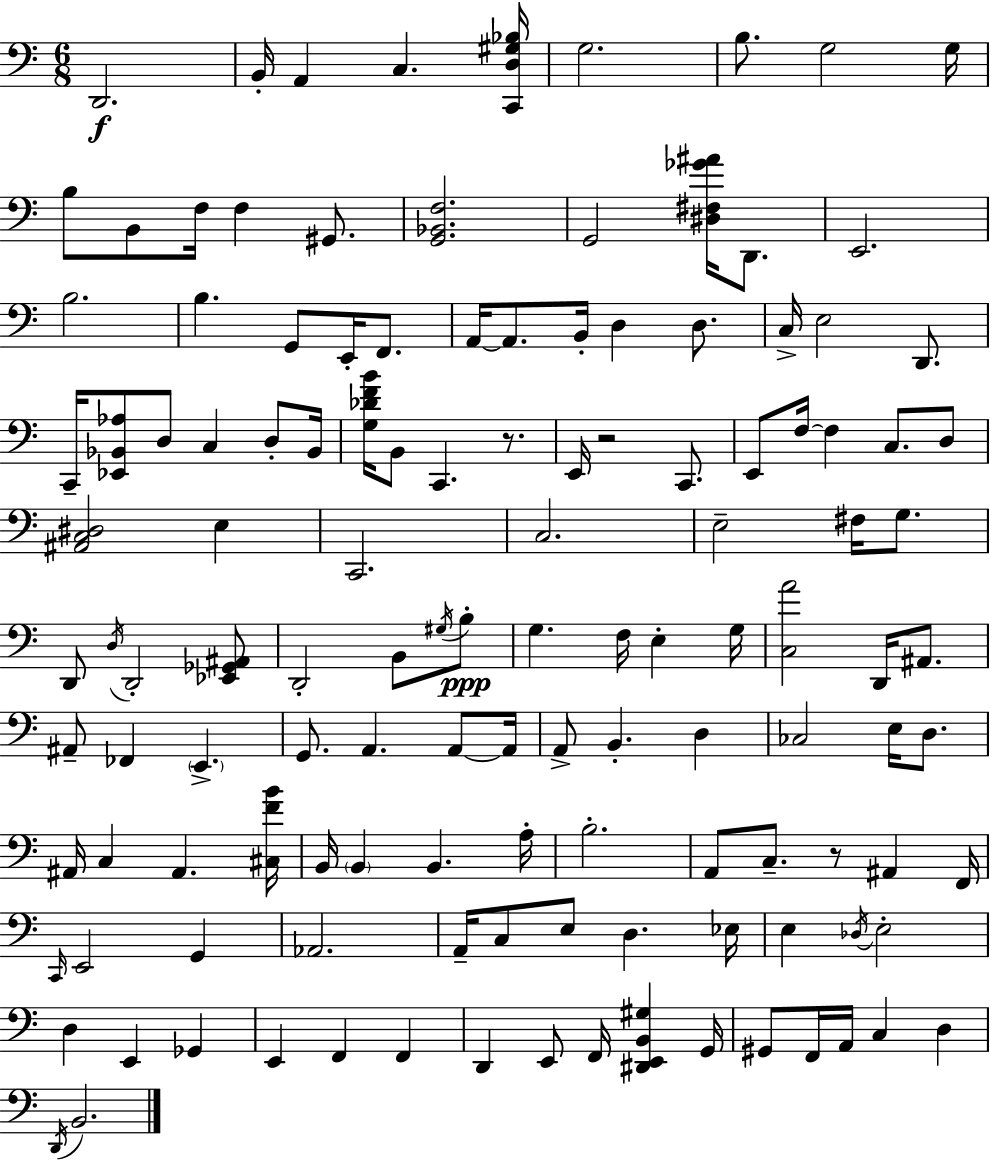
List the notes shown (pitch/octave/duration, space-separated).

D2/h. B2/s A2/q C3/q. [C2,D3,G#3,Bb3]/s G3/h. B3/e. G3/h G3/s B3/e B2/e F3/s F3/q G#2/e. [G2,Bb2,F3]/h. G2/h [D#3,F#3,Gb4,A#4]/s D2/e. E2/h. B3/h. B3/q. G2/e E2/s F2/e. A2/s A2/e. B2/s D3/q D3/e. C3/s E3/h D2/e. C2/s [Eb2,Bb2,Ab3]/e D3/e C3/q D3/e Bb2/s [G3,Db4,F4,B4]/s B2/e C2/q. R/e. E2/s R/h C2/e. E2/e F3/s F3/q C3/e. D3/e [A#2,C3,D#3]/h E3/q C2/h. C3/h. E3/h F#3/s G3/e. D2/e {D3/s} D2/h [Eb2,Gb2,A#2]/e D2/h B2/e {G#3/s} B3/e G3/q. F3/s E3/q G3/s [C3,A4]/h D2/s A#2/e. A#2/e Fb2/q E2/q. G2/e. A2/q. A2/e A2/s A2/e B2/q. D3/q Cb3/h E3/s D3/e. A#2/s C3/q A#2/q. [C#3,F4,B4]/s B2/s B2/q B2/q. A3/s B3/h. A2/e C3/e. R/e A#2/q F2/s {C2/s} E2/h G2/q Ab2/h. A2/s C3/e E3/e D3/q. Eb3/s E3/q {Db3/s} E3/h D3/q E2/q Gb2/q E2/q F2/q F2/q D2/q E2/e F2/s [D#2,E2,B2,G#3]/q G2/s G#2/e F2/s A2/s C3/q D3/q {D2/s} B2/h.